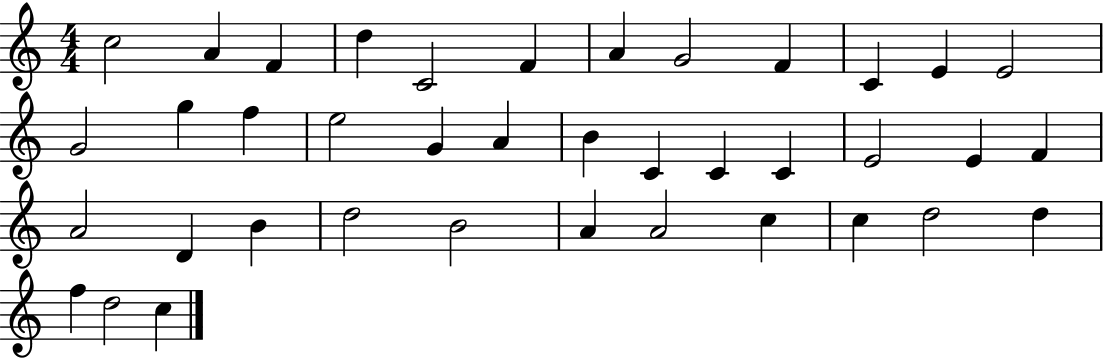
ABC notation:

X:1
T:
M:4/4
L:1/8
K:C
c4 A2 F2 | d2 C4 F2 | A2 G4 F2 | C2 E2 E4 |
G4 g2 f2 | e4 G2 A2 | B2 C2 C2 C2 | E4 E2 F2 |
A4 D2 B2 | d4 B4 | A2 A4 c2 | c2 d4 d2 |
f2 d4 c2 |]